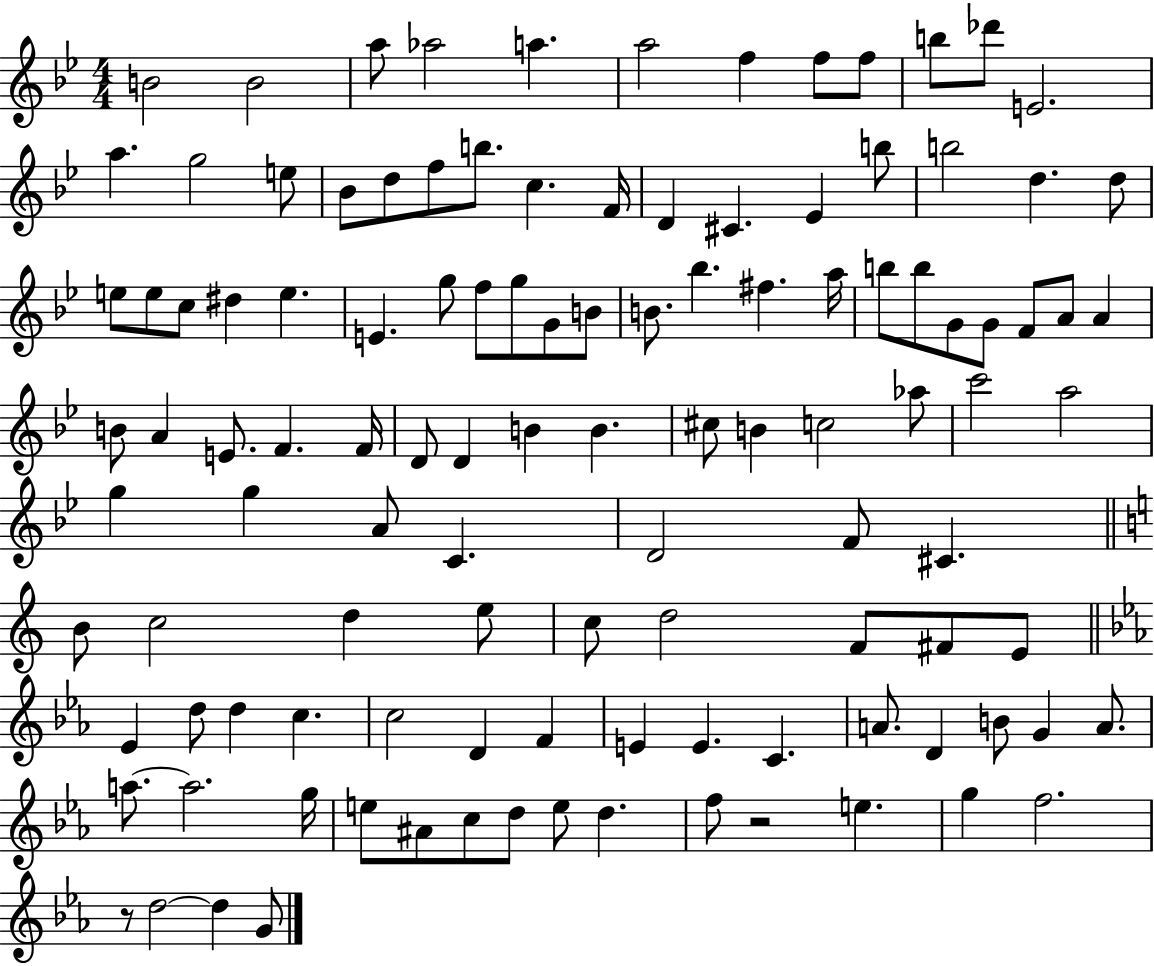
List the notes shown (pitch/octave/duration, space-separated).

B4/h B4/h A5/e Ab5/h A5/q. A5/h F5/q F5/e F5/e B5/e Db6/e E4/h. A5/q. G5/h E5/e Bb4/e D5/e F5/e B5/e. C5/q. F4/s D4/q C#4/q. Eb4/q B5/e B5/h D5/q. D5/e E5/e E5/e C5/e D#5/q E5/q. E4/q. G5/e F5/e G5/e G4/e B4/e B4/e. Bb5/q. F#5/q. A5/s B5/e B5/e G4/e G4/e F4/e A4/e A4/q B4/e A4/q E4/e. F4/q. F4/s D4/e D4/q B4/q B4/q. C#5/e B4/q C5/h Ab5/e C6/h A5/h G5/q G5/q A4/e C4/q. D4/h F4/e C#4/q. B4/e C5/h D5/q E5/e C5/e D5/h F4/e F#4/e E4/e Eb4/q D5/e D5/q C5/q. C5/h D4/q F4/q E4/q E4/q. C4/q. A4/e. D4/q B4/e G4/q A4/e. A5/e. A5/h. G5/s E5/e A#4/e C5/e D5/e E5/e D5/q. F5/e R/h E5/q. G5/q F5/h. R/e D5/h D5/q G4/e